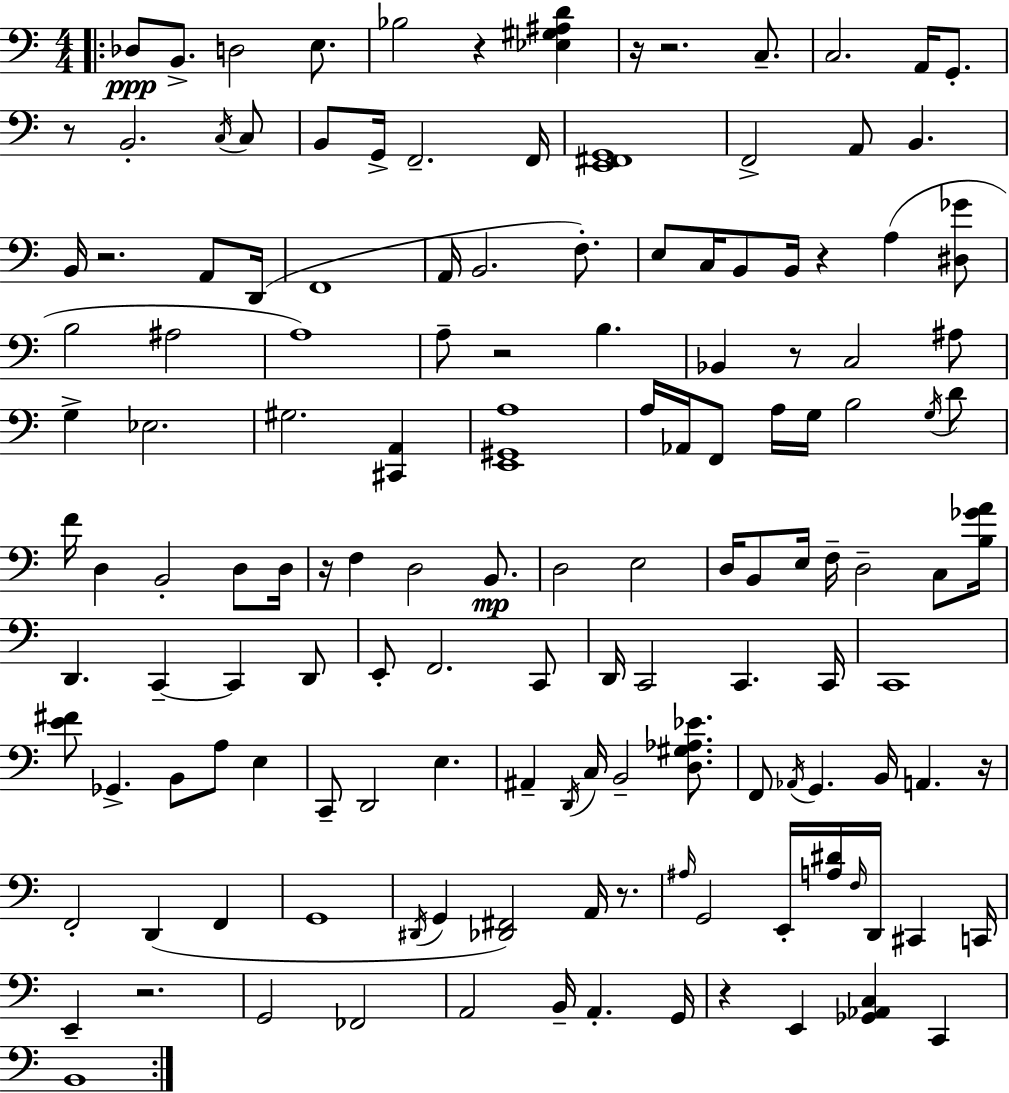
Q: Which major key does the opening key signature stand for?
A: C major